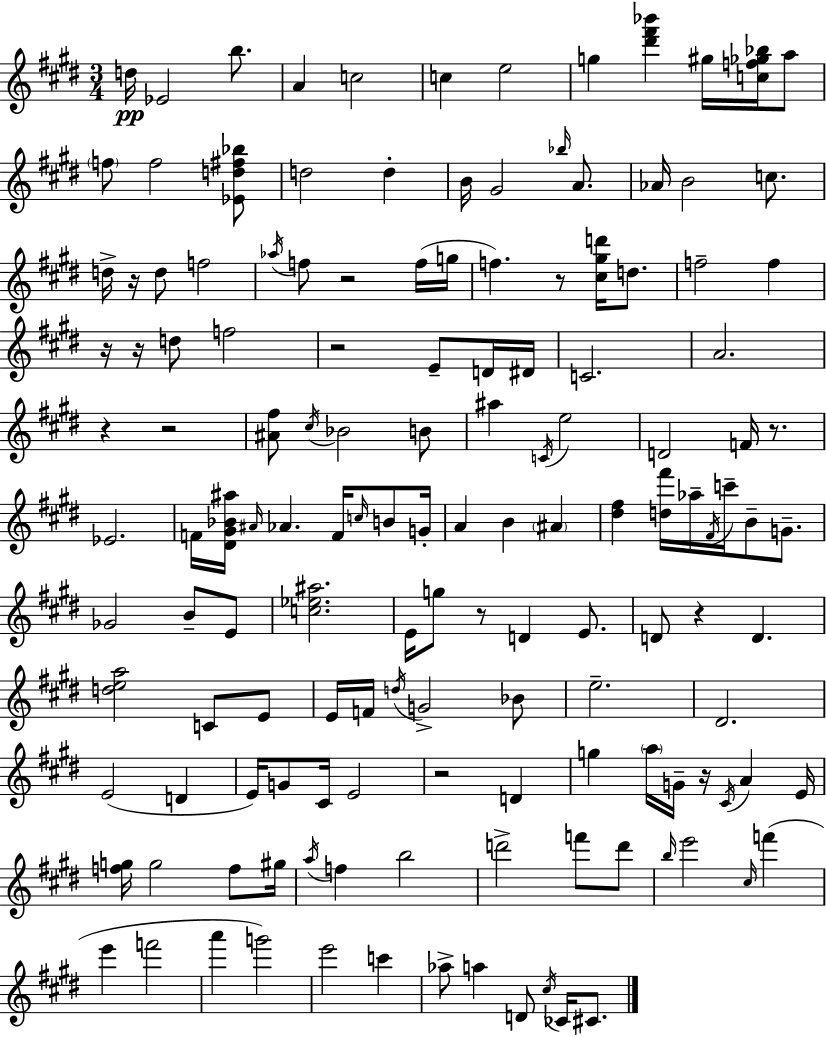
{
  \clef treble
  \numericTimeSignature
  \time 3/4
  \key e \major
  d''16\pp ees'2 b''8. | a'4 c''2 | c''4 e''2 | g''4 <dis''' fis''' bes'''>4 gis''16 <c'' f'' ges'' bes''>16 a''8 | \break \parenthesize f''8 f''2 <ees' d'' fis'' bes''>8 | d''2 d''4-. | b'16 gis'2 \grace { bes''16 } a'8. | aes'16 b'2 c''8. | \break d''16-> r16 d''8 f''2 | \acciaccatura { aes''16 } f''8 r2 f''16( g''16 | f''4.) r8 <cis'' gis'' d'''>16 d''8. | f''2-- f''4 | \break r16 r16 d''8 f''2 | r2 e'8-- d'16 dis'16 | c'2. | a'2. | \break r4 r2 | <ais' fis''>8 \acciaccatura { cis''16 } bes'2 b'8 | ais''4 \acciaccatura { c'16 } e''2 | d'2 f'16 r8. | \break ees'2. | f'16 <dis' gis' bes' ais''>16 \grace { ais'16 } aes'4. f'16 \grace { c''16 } b'8 g'16-. | a'4 b'4 \parenthesize ais'4 | <dis'' fis''>4 <d'' fis'''>16 aes''16-- \acciaccatura { fis'16 } c'''16-- b'8-- g'8.-- | \break ges'2 b'8-- e'8 | <c'' ees'' ais''>2. | e'16 g''8 r8 d'4 e'8. | d'8 r4 d'4. | \break <d'' e'' a''>2 c'8 e'8 | e'16 f'16 \acciaccatura { d''16 } g'2-> bes'8 | e''2.-- | dis'2. | \break e'2( d'4 | e'16) g'8 cis'16 e'2 | r2 d'4 | g''4 \parenthesize a''16 g'16-- r16 \acciaccatura { cis'16 } a'4 e'16 | \break <f'' g''>16 g''2 f''8 gis''16 | \acciaccatura { a''16 } f''4 b''2 | d'''2-> f'''8 d'''8 | \grace { b''16 } e'''2 \grace { cis''16 }( f'''4 | \break e'''4 f'''2 | a'''4 g'''2) | e'''2 c'''4 | aes''8-> a''4 d'8 \acciaccatura { cis''16 } ces'16 cis'8. | \break \bar "|."
}